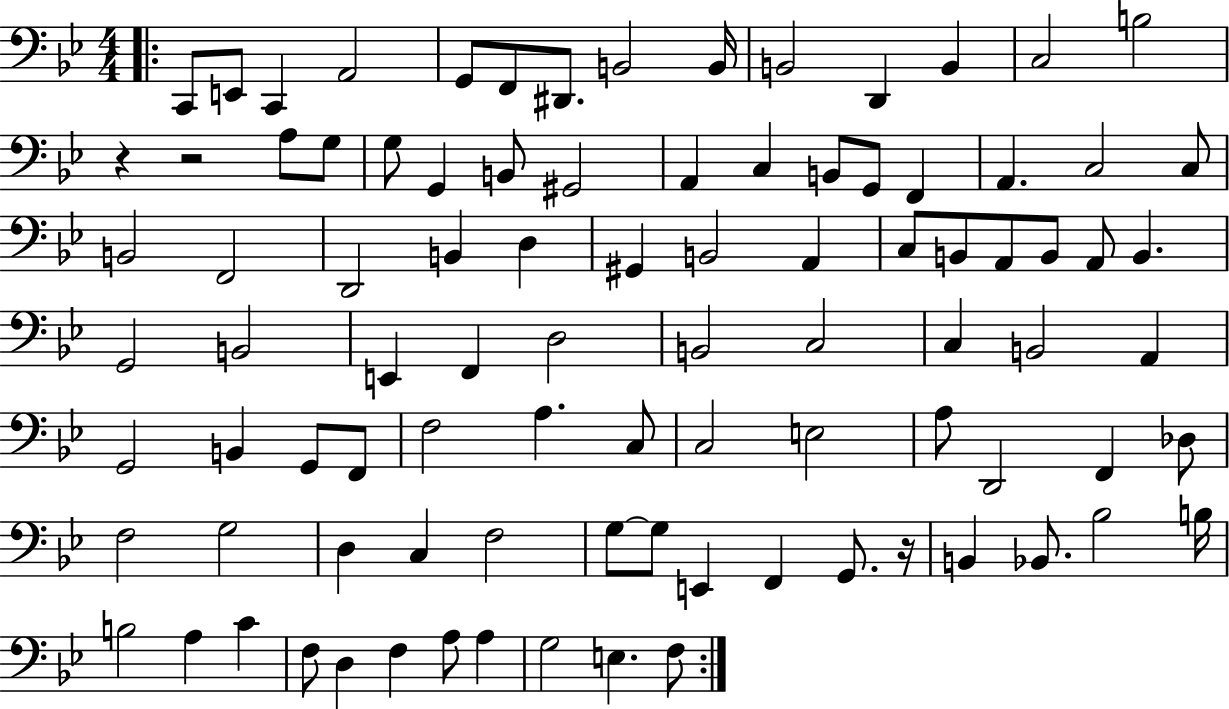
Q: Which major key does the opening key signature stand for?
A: Bb major